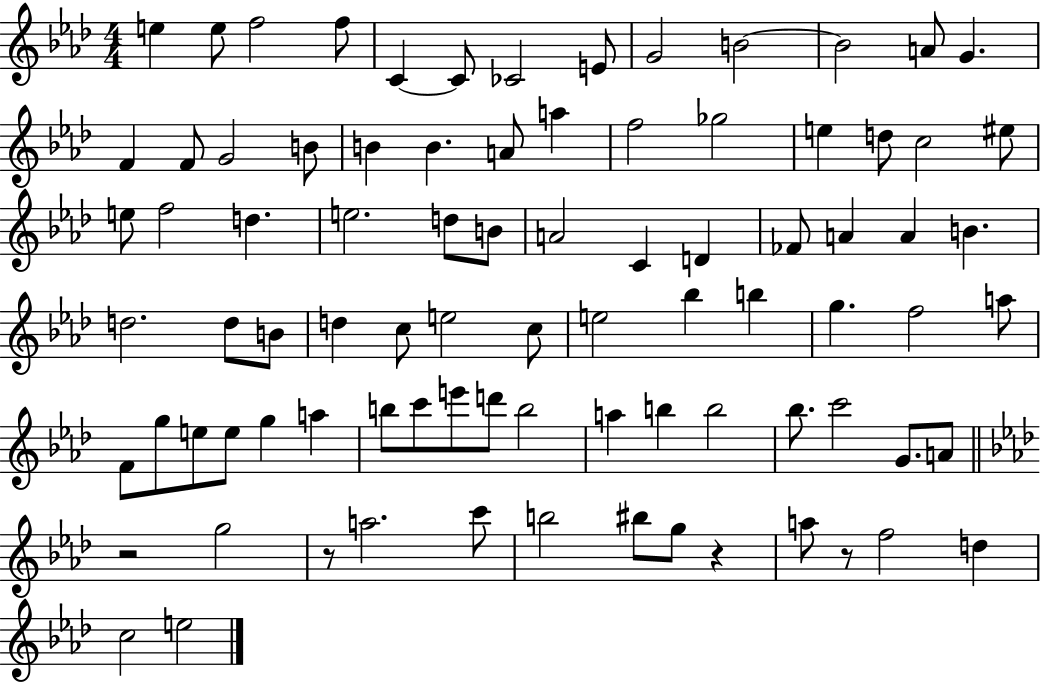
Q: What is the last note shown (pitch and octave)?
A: E5